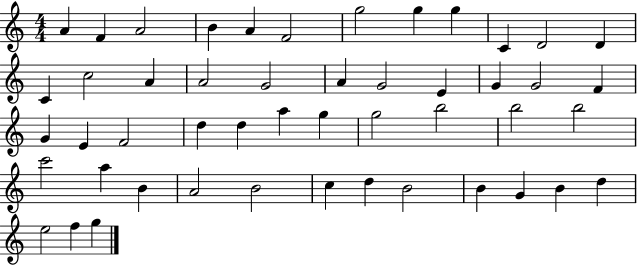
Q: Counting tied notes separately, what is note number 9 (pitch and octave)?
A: G5